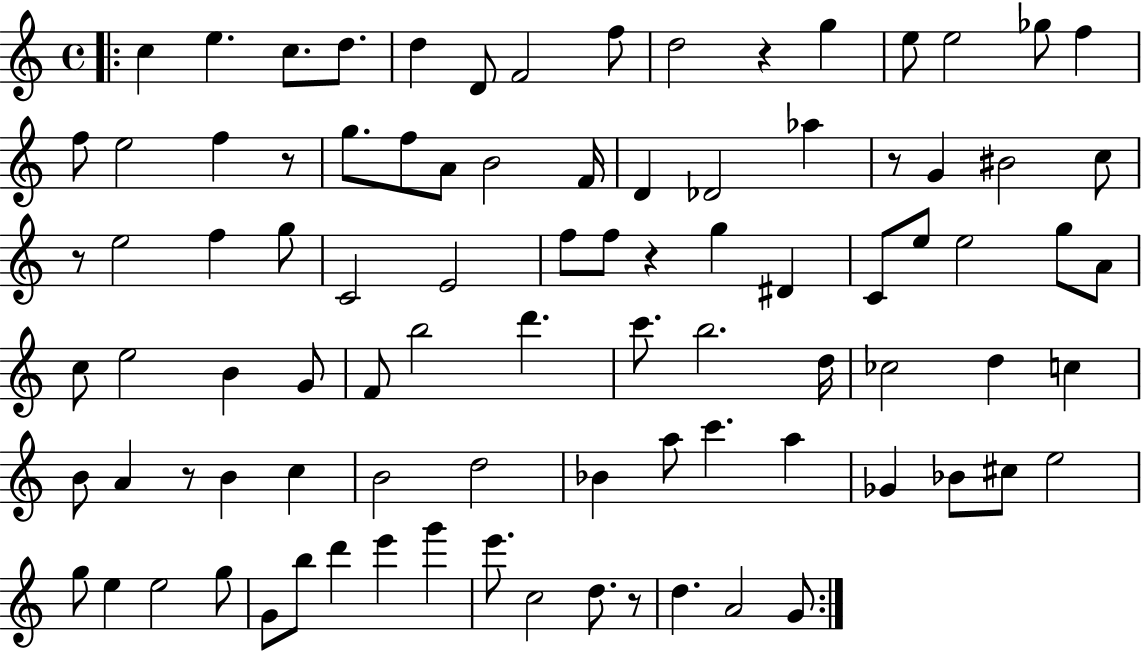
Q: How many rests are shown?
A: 7